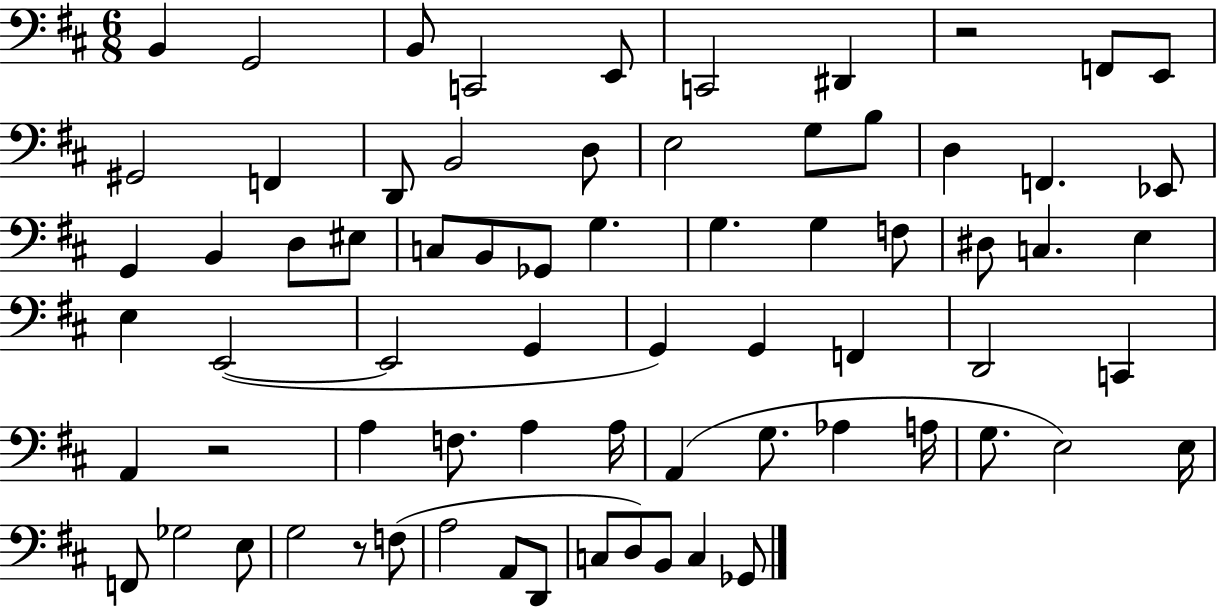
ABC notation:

X:1
T:
M:6/8
L:1/8
K:D clef=bass
B,,2 G,,4 | B,, =C,,4 E,, | =C,,4 ^D,,2 | z4 =F,, E,, |
^G,,4 =F,,2 | D,, B,,4 D, | E,4 G, B, | D,2 =F,,3 _E,, |
G,,2 B,,2 D, ^E, | =C, B,, _G,, =G,3 | G,3 G,2 =F, | ^D, =C,3 E,2 |
E,2 (E,,4- | E,,4 G,,2 | G,,2) G,,2 =F,,2 | D,,4 =C,,2 |
A,,2 z4 | A,2 =F,3/2 A,2 A,/2 | (A,,2 G,3/2 _A,2 =A,/2 | G,3/2 E,4) E,/2 |
=F,, _G,4 E, | G,4 z (=F, | A,4 A,, D,, | =C, D,) B,, =C,2 _G,, |]